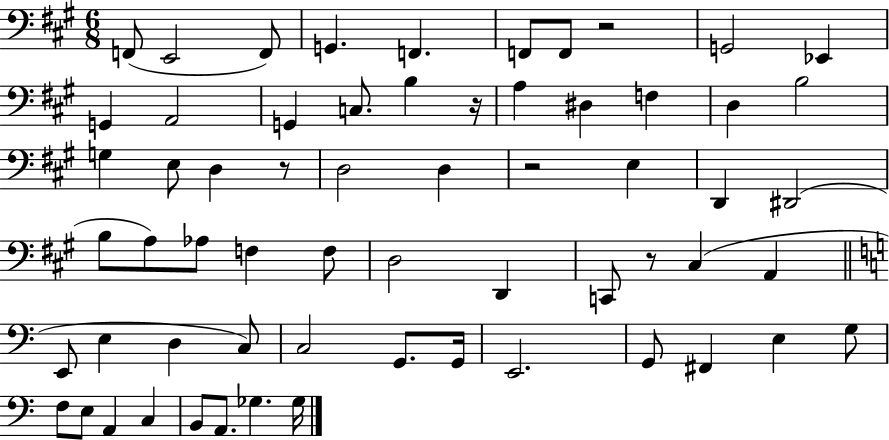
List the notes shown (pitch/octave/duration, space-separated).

F2/e E2/h F2/e G2/q. F2/q. F2/e F2/e R/h G2/h Eb2/q G2/q A2/h G2/q C3/e. B3/q R/s A3/q D#3/q F3/q D3/q B3/h G3/q E3/e D3/q R/e D3/h D3/q R/h E3/q D2/q D#2/h B3/e A3/e Ab3/e F3/q F3/e D3/h D2/q C2/e R/e C#3/q A2/q E2/e E3/q D3/q C3/e C3/h G2/e. G2/s E2/h. G2/e F#2/q E3/q G3/e F3/e E3/e A2/q C3/q B2/e A2/e. Gb3/q. Gb3/s